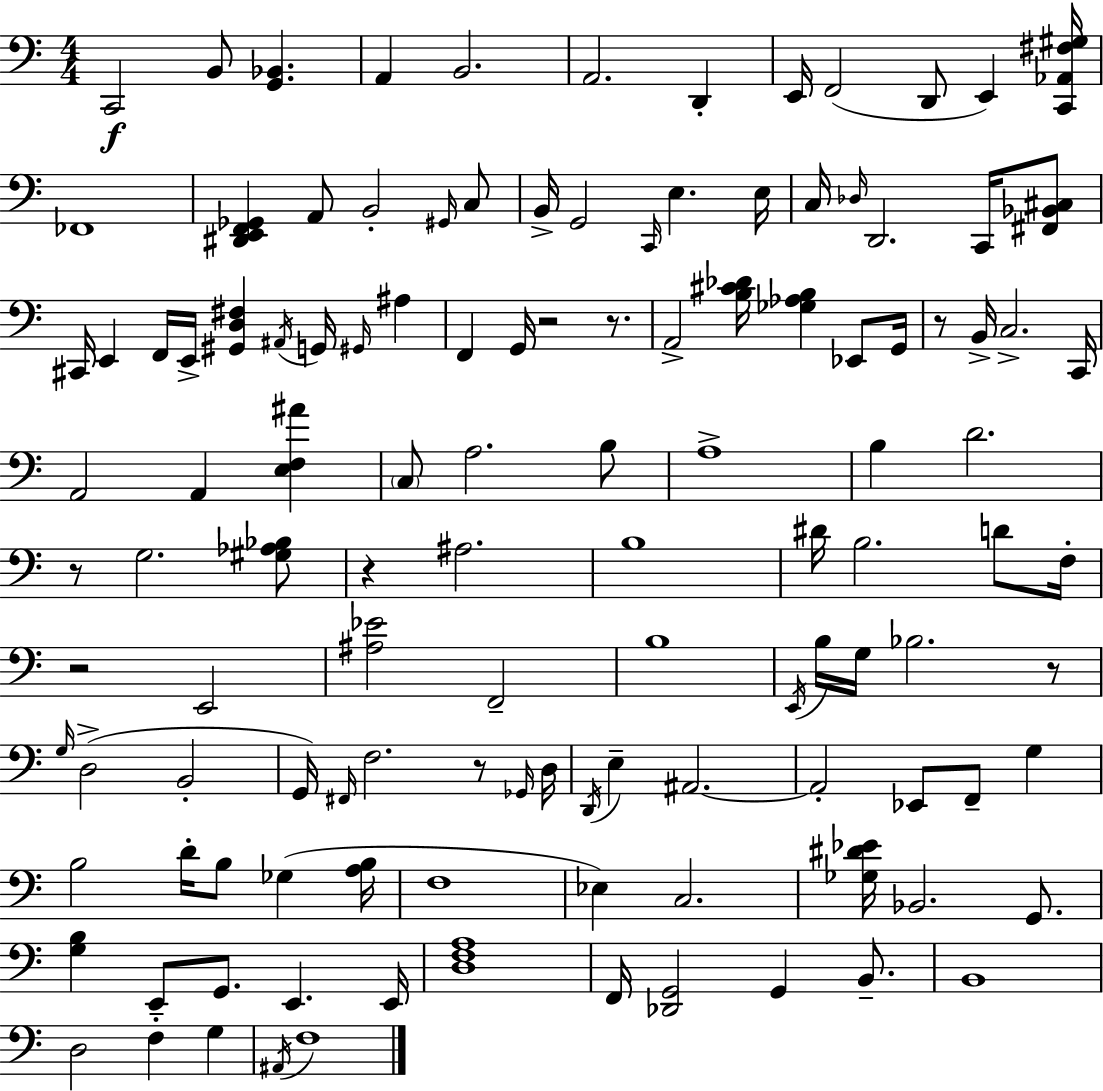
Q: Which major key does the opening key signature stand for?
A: C major